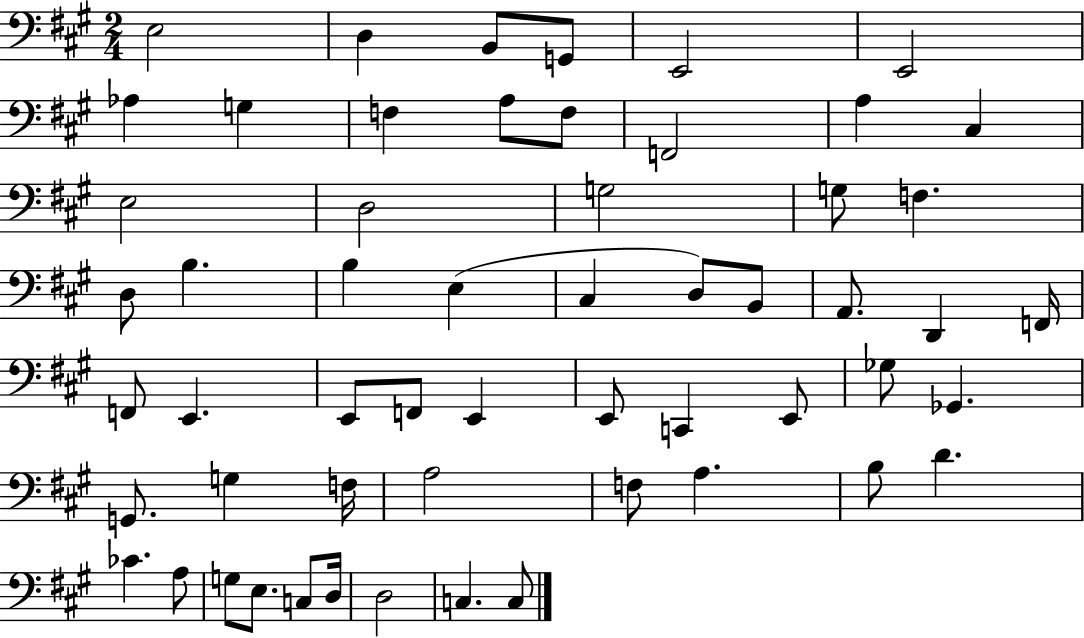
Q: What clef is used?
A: bass